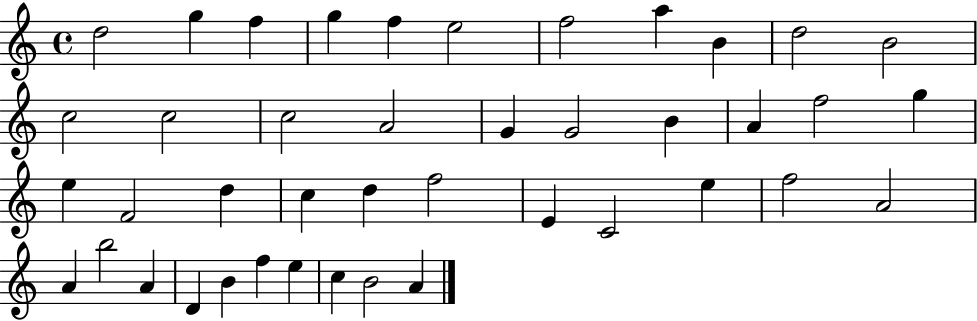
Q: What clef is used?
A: treble